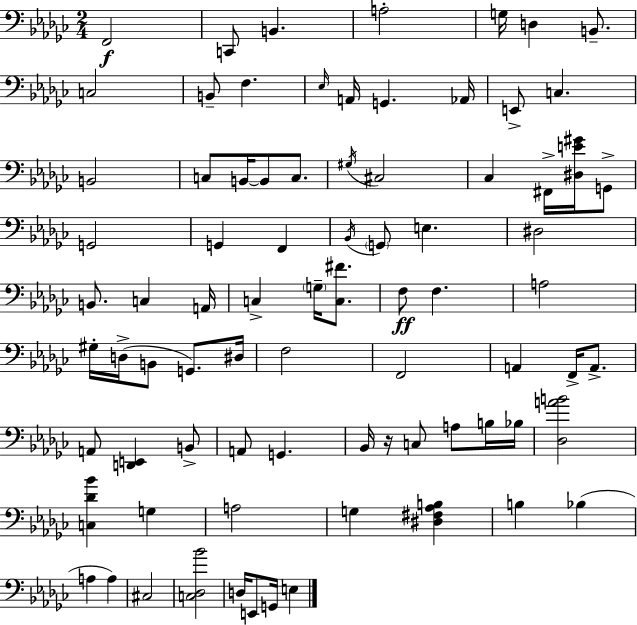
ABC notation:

X:1
T:
M:2/4
L:1/8
K:Ebm clef=bass
!f!F,,4 | =C,, =B,,3 | .=A,4 | =G,/2 =D,2 !tenuto!=B,,3/2 |
=C,4 | !tenuto!=B,, F,3 | {E,/2} =A,,/2 =G,,3 _A,,/2 | !accent!=E,, =C,3 |
=B,,4 | =C, =B,,/2- =B,, =C,3/2 | {/^G,/2} ^C,4 | C,2 !accent!^F,,/2 [^D,=E^G]/2 !accent!=G,, |
=G,,4 | =G,,2 F,,2 | {/B,,/2} =G,, =E,3 | ^D,4 |
=B,,3/2 =C,2 =A,,/2 | !accent!=C,2 !tenuto!=G,/2 [=C,^F]3/2 | !ff!F, F,3 | =A,4 |
.^G,/2 (!accent!=D,/2 =B,, =G,,3/2) ^D,/2 | F,4 | F,,4 | =A,,2 !accent!F,,/2 !accent!=A,,3/2 |
=A,, [=D,,=E,,]2 !accent!=B,, | =A,, =G,,3 | B,,/2 z/2 =C, =A, =B,/2 _B,/2 | [D,=A=B]4 |
[=C,DB]2 =G,2 | =A,4 | =G,2 [^D,^F,A,=B,]2 | =B,2 (_B,2 |
=A,2 =A,2) | ^C,4 | [=C,D,B]4 | =D,/2 =E,, =G,,/2 =E,2 |]